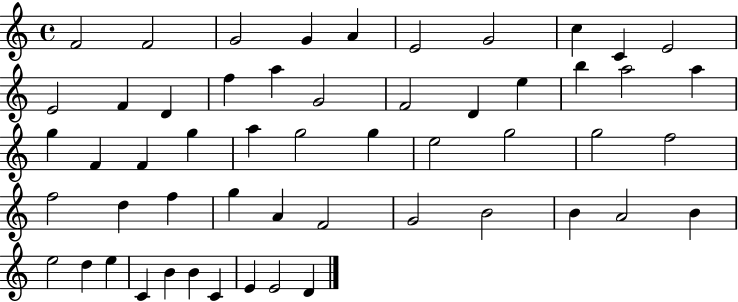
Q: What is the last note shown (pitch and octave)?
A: D4